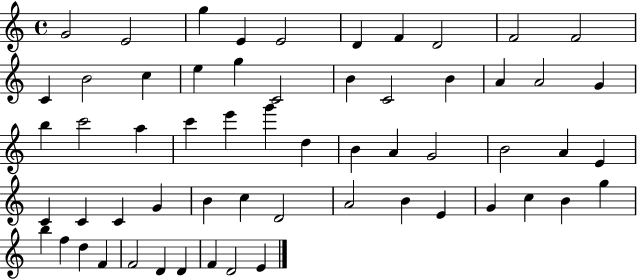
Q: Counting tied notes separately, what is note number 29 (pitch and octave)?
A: D5